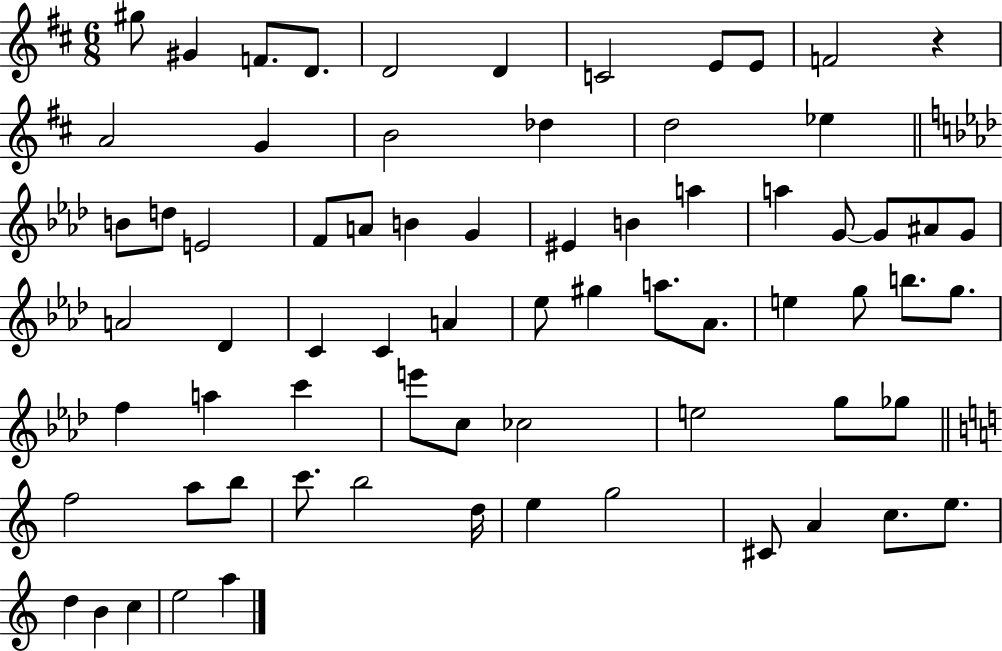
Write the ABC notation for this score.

X:1
T:
M:6/8
L:1/8
K:D
^g ^G2 =F3/2 D3/2 | D4 D2 | =C4 E E | =F4 z2 |
A4 G2 | B4 _d2 | d4 _e2 ||
K:Ab
=B =d =E4 | F =A =B2 G2 | ^E2 =B2 =a2 | =a2 G- G ^A G |
=A4 D2 | C2 C2 =A2 | e ^g2 =a3/2 _A3/2 | =e2 g =b3/2 g3/2 |
f2 =a2 c'2 | =e' c _c4 | =e4 g _g ||
K:C
f4 a b | c'3/2 b4 d/2 | e2 g4 | ^C A2 =c3/2 e3/2 |
d2 B2 c2 | e4 a2 |]